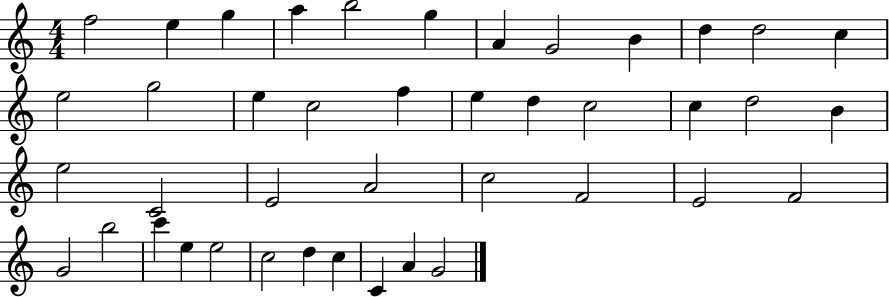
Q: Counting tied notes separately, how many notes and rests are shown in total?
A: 42